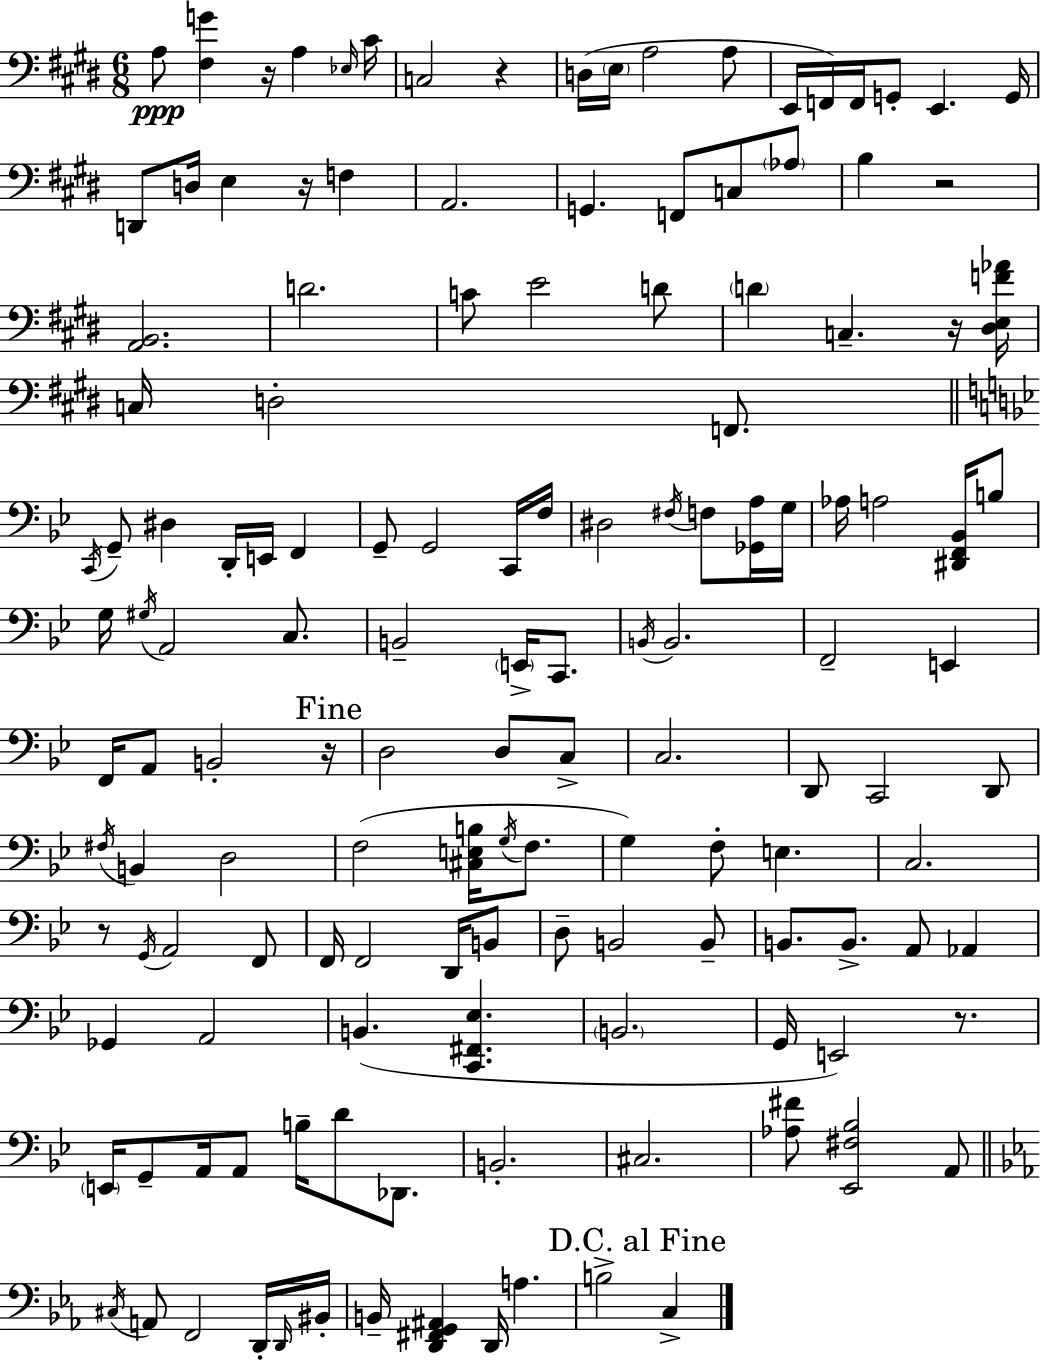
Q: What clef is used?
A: bass